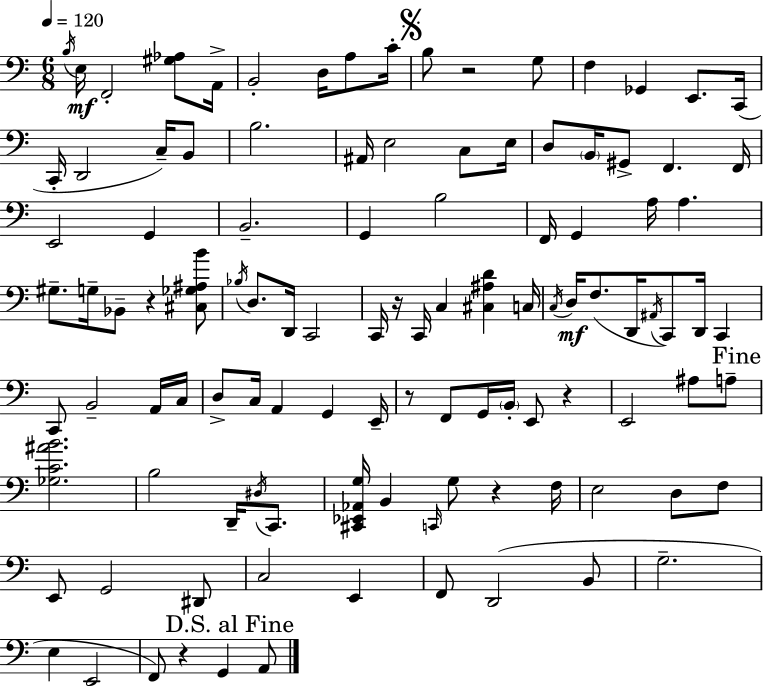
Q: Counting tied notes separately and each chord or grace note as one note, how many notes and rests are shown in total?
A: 109